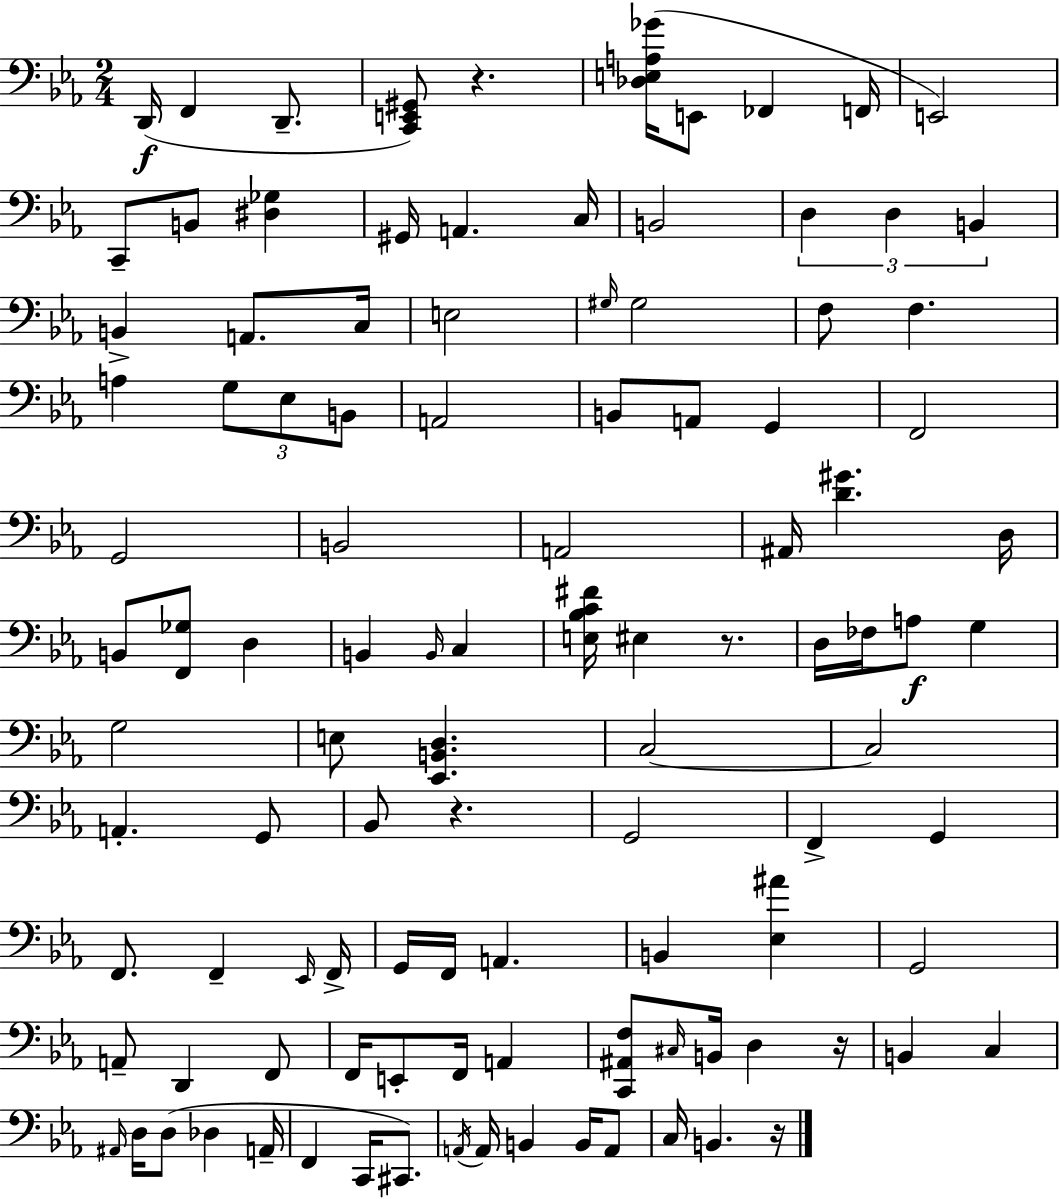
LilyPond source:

{
  \clef bass
  \numericTimeSignature
  \time 2/4
  \key c \minor
  d,16(\f f,4 d,8.-- | <c, e, gis,>8) r4. | <des e a ges'>16( e,8 fes,4 f,16 | e,2) | \break c,8-- b,8 <dis ges>4 | gis,16 a,4. c16 | b,2 | \tuplet 3/2 { d4 d4 b,4 } | \break b,4-> a,8. c16 | e2 | \grace { gis16 } gis2 | f8 f4. | \break a4 \tuplet 3/2 { g8 ees8 b,8 } | a,2 | b,8 a,8 g,4 | f,2 | \break g,2 | b,2 | a,2 | ais,16 <d' gis'>4. d16 | \break b,8 <f, ges>8 d4 | b,4 \grace { b,16 } c4 | <e bes c' fis'>16 eis4 r8. | d16 fes16 a8\f g4 | \break g2 | e8 <ees, b, d>4. | c2~ | c2 | \break a,4.-. g,8 | bes,8 r4. | g,2 | f,4-> g,4 | \break f,8. f,4-- \grace { ees,16 } f,16-> | g,16 f,16 a,4. | b,4 <ees ais'>4 | g,2 | \break a,8-- d,4 f,8 | f,16 e,8-. f,16 a,4 | <c, ais, f>8 \grace { cis16 } b,16 d4 r16 | b,4 c4 | \break \grace { ais,16 } d16 d8( des4 a,16-- | f,4 c,16 cis,8.) | \acciaccatura { a,16 } a,16 b,4 b,16 a,8 | c16 b,4. r16 | \break \bar "|."
}